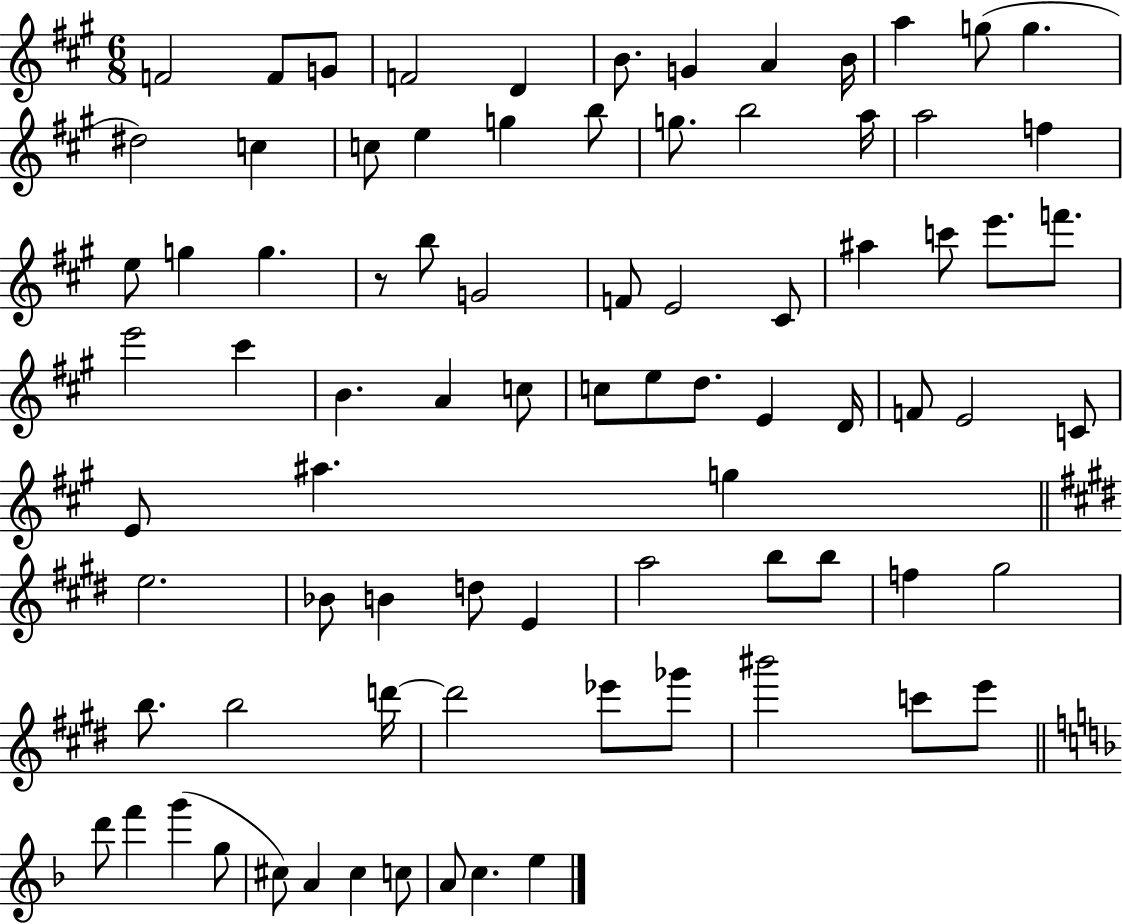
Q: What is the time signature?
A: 6/8